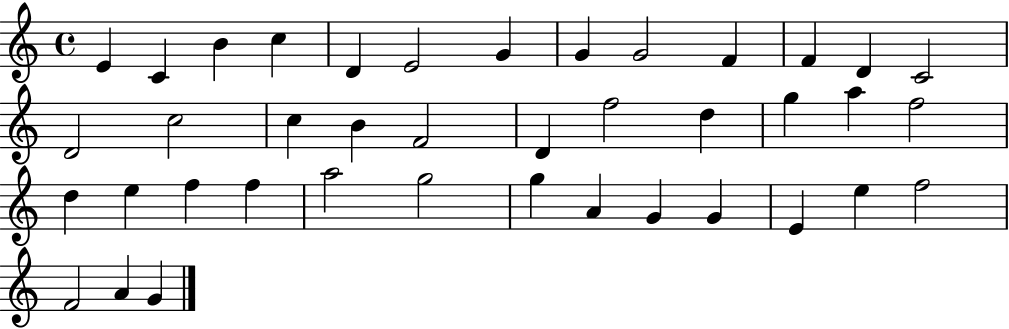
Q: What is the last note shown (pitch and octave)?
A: G4